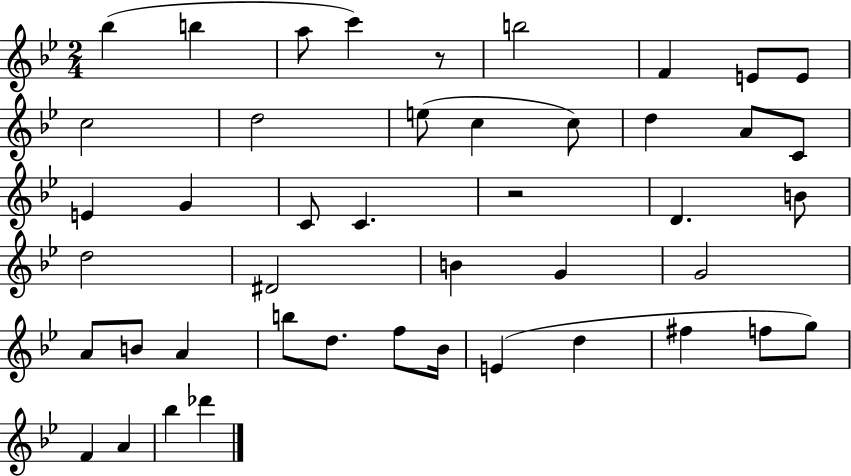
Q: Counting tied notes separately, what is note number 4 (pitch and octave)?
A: C6